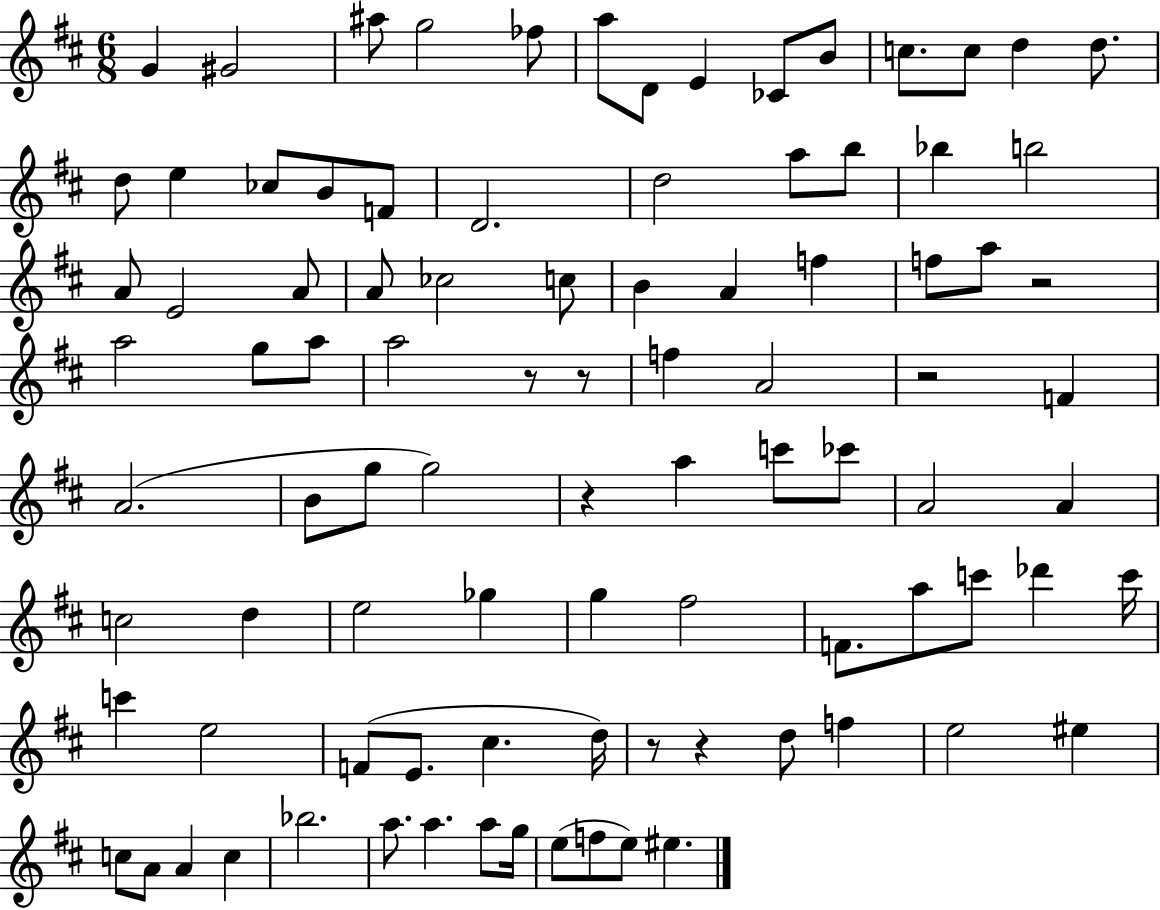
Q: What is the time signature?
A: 6/8